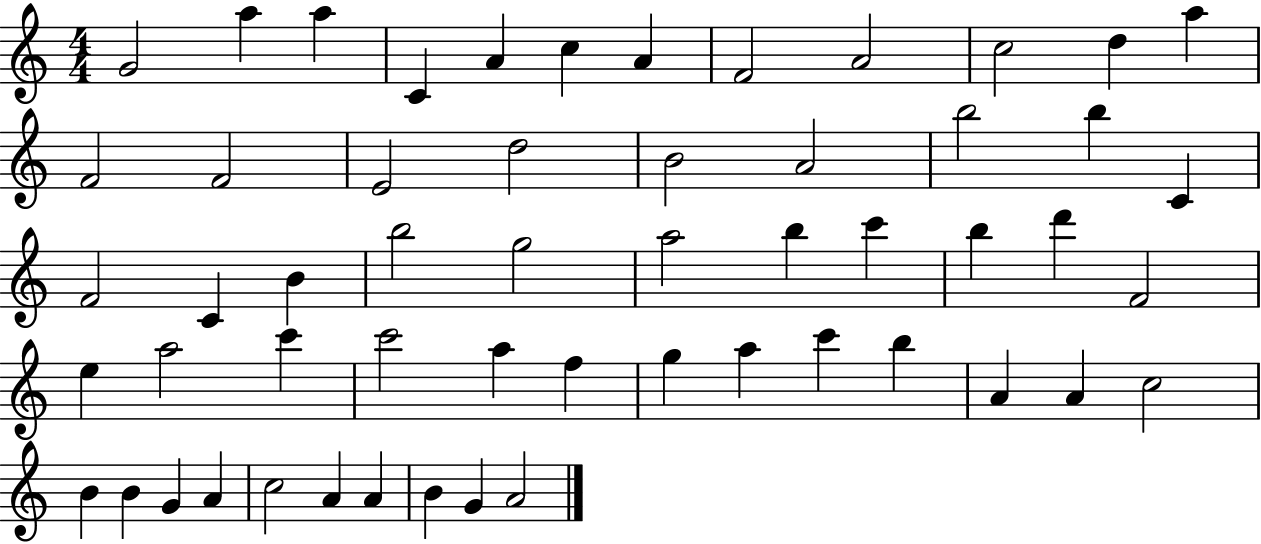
{
  \clef treble
  \numericTimeSignature
  \time 4/4
  \key c \major
  g'2 a''4 a''4 | c'4 a'4 c''4 a'4 | f'2 a'2 | c''2 d''4 a''4 | \break f'2 f'2 | e'2 d''2 | b'2 a'2 | b''2 b''4 c'4 | \break f'2 c'4 b'4 | b''2 g''2 | a''2 b''4 c'''4 | b''4 d'''4 f'2 | \break e''4 a''2 c'''4 | c'''2 a''4 f''4 | g''4 a''4 c'''4 b''4 | a'4 a'4 c''2 | \break b'4 b'4 g'4 a'4 | c''2 a'4 a'4 | b'4 g'4 a'2 | \bar "|."
}